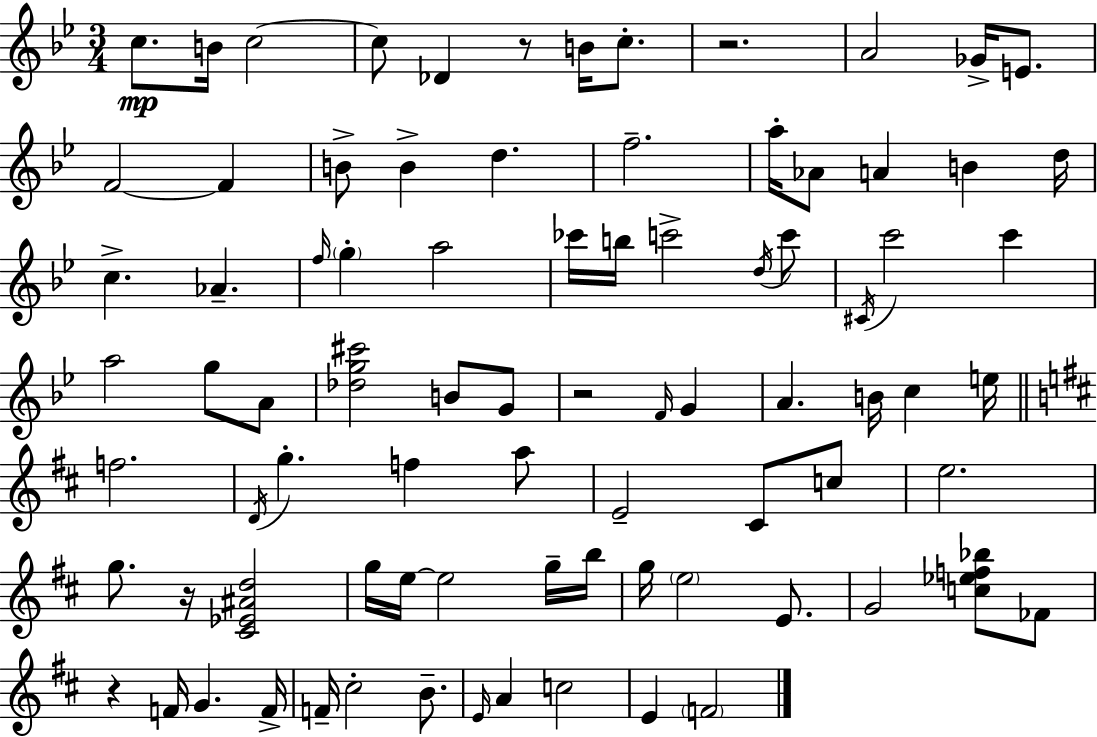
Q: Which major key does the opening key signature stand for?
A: Bb major